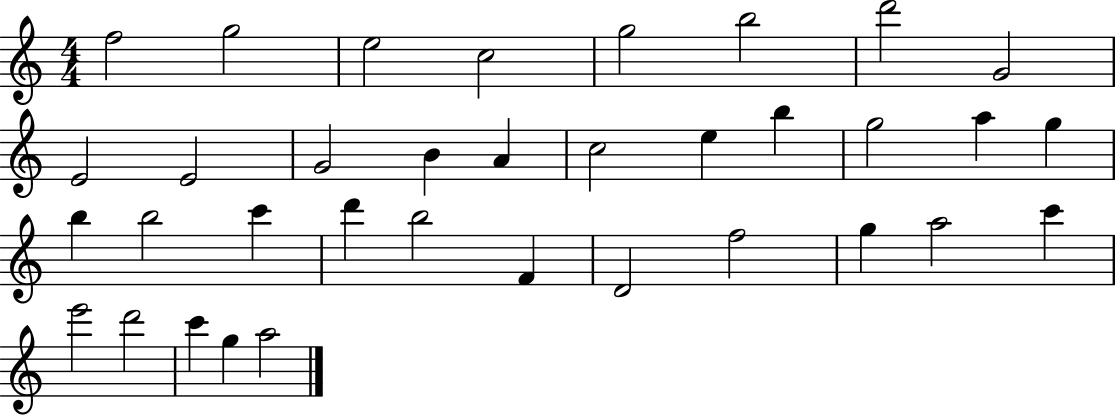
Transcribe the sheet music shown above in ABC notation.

X:1
T:
M:4/4
L:1/8
K:C
f4 g4 | e4 c4 | g4 b4 | d'4 G4 |
E4 E4 | G4 B2 A2 | c4 e2 b2 | g4 a2 g2 |
b2 b4 c'2 | d'2 b4 F2 | D4 f4 | g2 a4 c'2 |
e'4 d'4 | c'2 g2 a4 |]